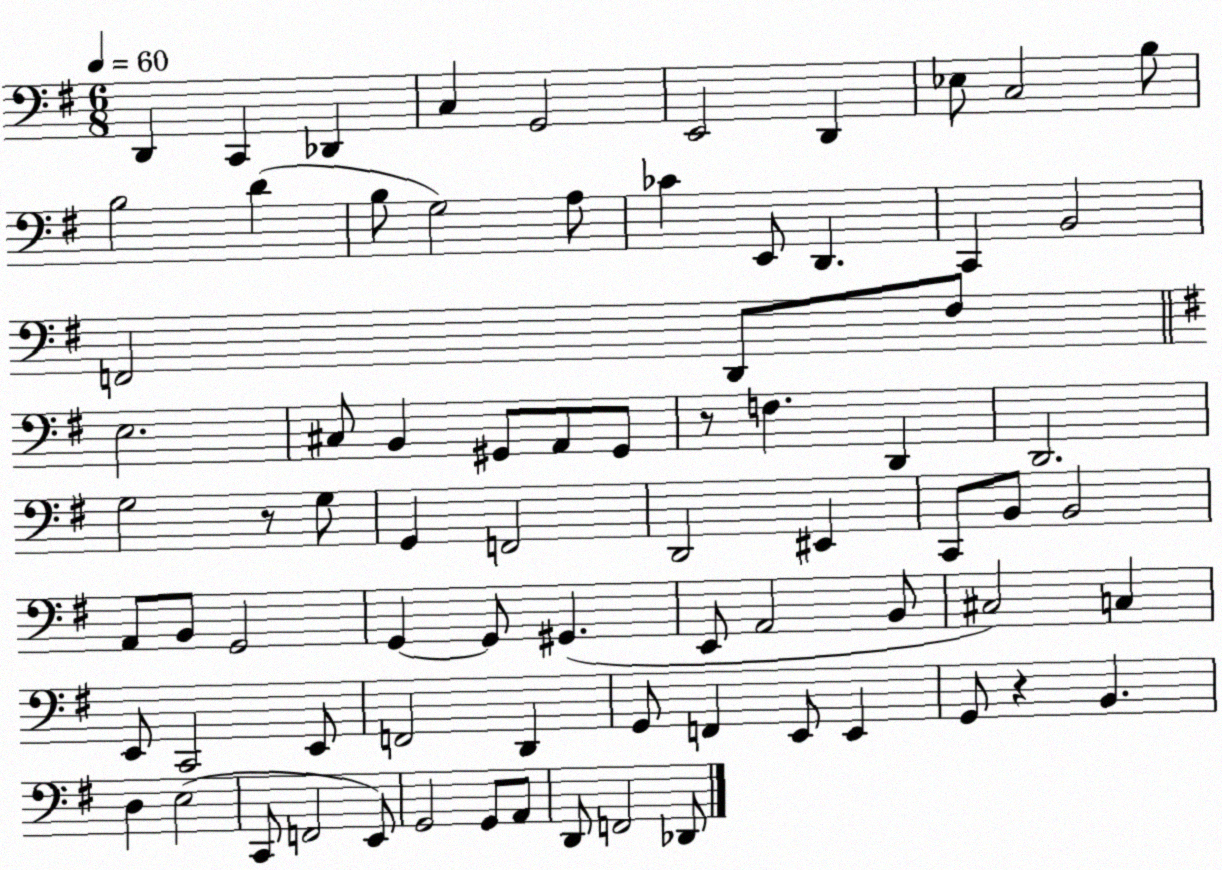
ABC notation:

X:1
T:
M:6/8
L:1/8
Q:1/4=60
K:G clef=bass
D,,2 C,,2 _D,,2 | C,2 G,,4 | E,,4 D,,2 | _E, C,4 B, |
B,4 (D2 | B, G,4) A, | _C2 E,, D,,3 | C,,2 B,,4 |
=F,,4 D,, ^F, ||
K:Em clef=bass
E,6 | ^C, B,,2 ^G,, A,, ^G,, | z =F,3 D,,2 | D,,6 |
G,4 z G, | G,,2 =F,,4 | D,,4 ^E,,2 | C,, B,, B,,4 |
A,, B,, G,,4 | G,,2- G,, (^G,,3 | E,, A,,4 B,, | ^C,4) =C,2 |
E,, C,,4 E,, | =F,,4 D,,2 | G,, =F,,2 E,, E,,2 | G,, z2 B,,3 |
D,2 (E,4 | C,, =F,,4 E,,) | G,,4 G,, A,, | D,, =F,,4 _D,, |]